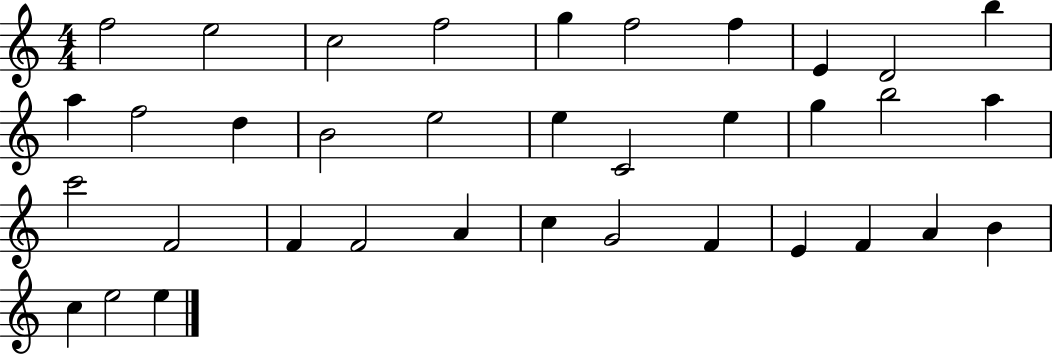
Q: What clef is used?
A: treble